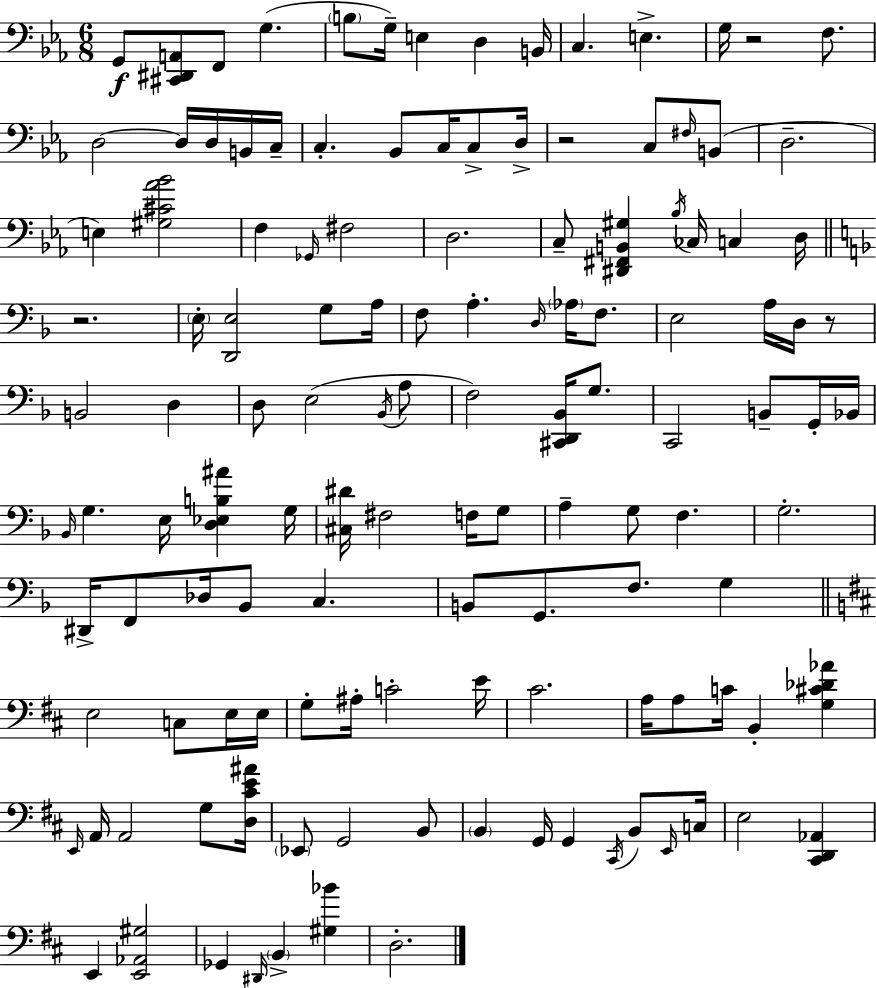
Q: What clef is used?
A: bass